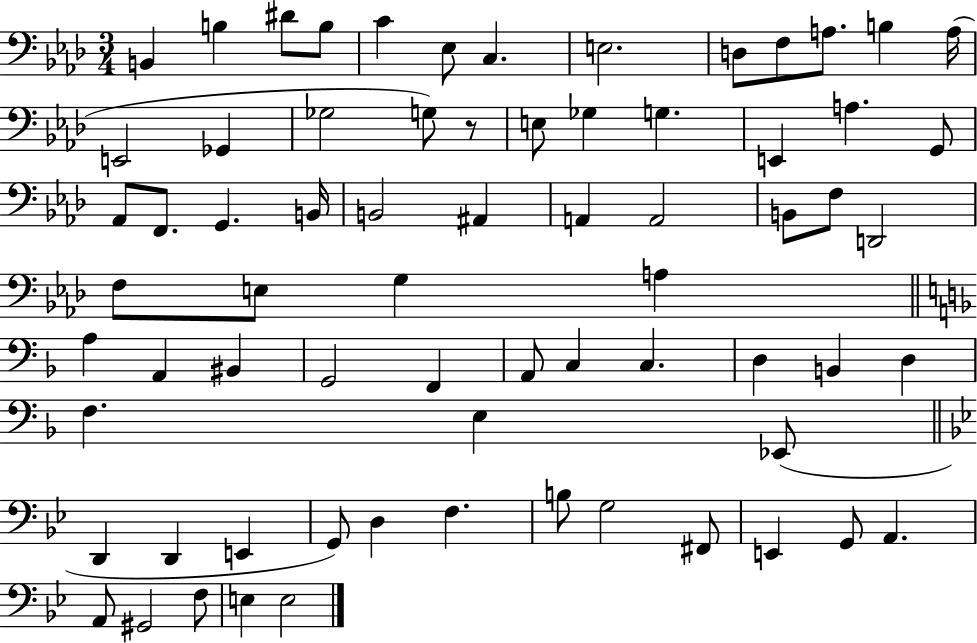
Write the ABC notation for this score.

X:1
T:
M:3/4
L:1/8
K:Ab clef=bass
=B,,2 =B,2 ^D =B, | C2 E, C,3 | =E,6 | =D, F, =A,3/2 =B,2 (=A,/2 |
=E,,4 _G,,2 | _G,4 =G,) z | =E, _G,2 =G,3 | =E,,2 =A,3 G,, |
A,, F,,3/2 G,,3 =B,,/2 | =B,,4 ^A,,2 | =A,,2 =A,,4 | =B,, F, =D,,4 |
F, =E, G,2 =A,2 ||
K:Dm clef=bass
A,2 A,,2 ^B,,2 | G,,4 F,,2 | A,, C,2 C,3 | D,2 =B,,2 D,2 |
F,3 E,2 (_E,, ||
K:Bb clef=bass
D,,2 D,,2 =E,,2 | G,,) D,2 F,3 | =B, G,4 ^F,, | =E,,2 G,, A,,3 |
A,, ^G,,4 F, | =E,2 =E,4 |]